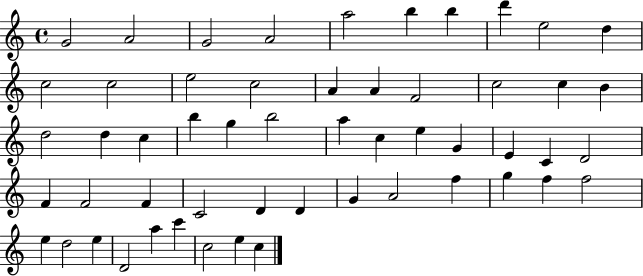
{
  \clef treble
  \time 4/4
  \defaultTimeSignature
  \key c \major
  g'2 a'2 | g'2 a'2 | a''2 b''4 b''4 | d'''4 e''2 d''4 | \break c''2 c''2 | e''2 c''2 | a'4 a'4 f'2 | c''2 c''4 b'4 | \break d''2 d''4 c''4 | b''4 g''4 b''2 | a''4 c''4 e''4 g'4 | e'4 c'4 d'2 | \break f'4 f'2 f'4 | c'2 d'4 d'4 | g'4 a'2 f''4 | g''4 f''4 f''2 | \break e''4 d''2 e''4 | d'2 a''4 c'''4 | c''2 e''4 c''4 | \bar "|."
}